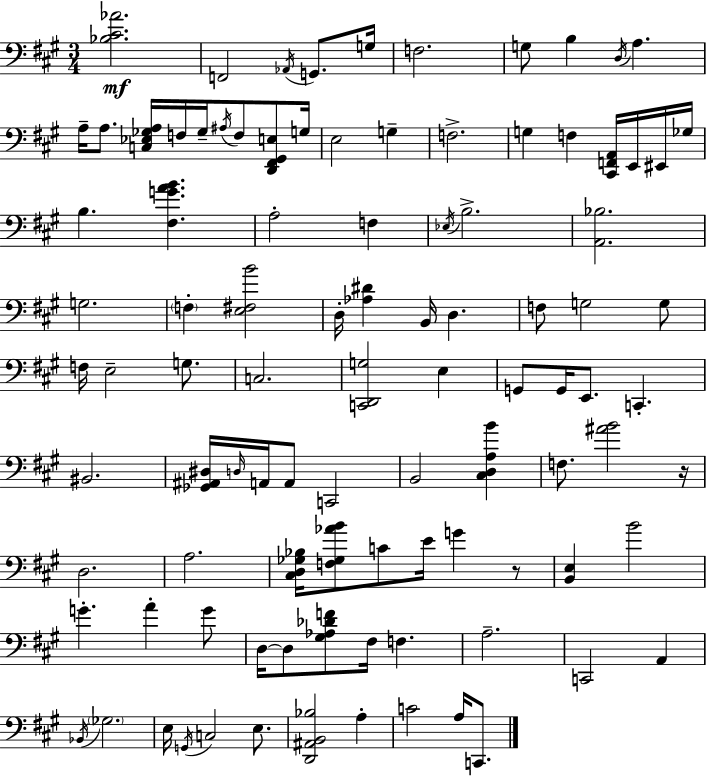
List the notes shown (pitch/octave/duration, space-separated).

[Bb3,C#4,Ab4]/h. F2/h {Ab2/s} G2/e. G3/s F3/h. G3/e B3/q {D3/s} A3/q. A3/s A3/e. [C3,Eb3,Gb3,A3]/s F3/s Gb3/s {A#3/s} F3/e [D2,F#2,G#2,E3]/e G3/s E3/h G3/q F3/h. G3/q F3/q [C#2,F2,A2]/s E2/s E#2/s Gb3/s B3/q. [F#3,G4,A4,B4]/q. A3/h F3/q {Eb3/s} B3/h. [A2,Bb3]/h. G3/h. F3/q [E3,F#3,B4]/h D3/s [Ab3,D#4]/q B2/s D3/q. F3/e G3/h G3/e F3/s E3/h G3/e. C3/h. [C2,D2,G3]/h E3/q G2/e G2/s E2/e. C2/q. B#2/h. [Gb2,A#2,D#3]/s {D3/s} A2/s A2/e C2/h B2/h [C#3,D3,A3,B4]/q F3/e. [A#4,B4]/h R/s D3/h. A3/h. [C#3,D3,Gb3,Bb3]/s [F3,Gb3,Ab4,B4]/e C4/e E4/s G4/q R/e [B2,E3]/q B4/h G4/q. A4/q G4/e D3/s D3/e [G#3,Ab3,Db4,F4]/e F#3/s F3/q. A3/h. C2/h A2/q {Bb2/s} Gb3/h. E3/s {G2/s} C3/h E3/e. [D2,A#2,B2,Bb3]/h A3/q C4/h A3/s C2/e.